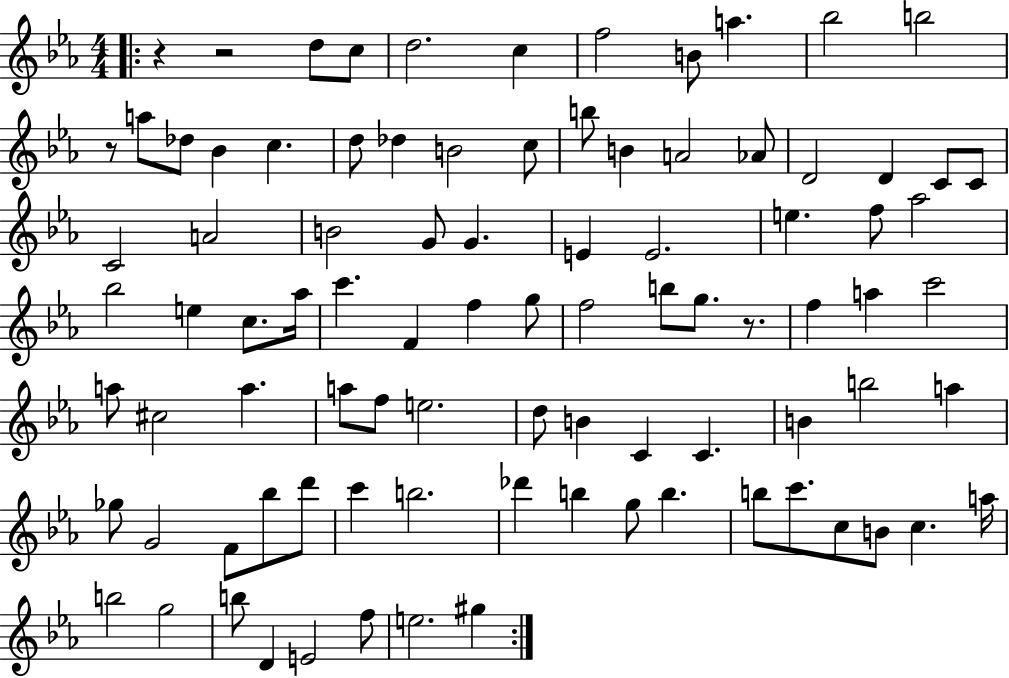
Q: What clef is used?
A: treble